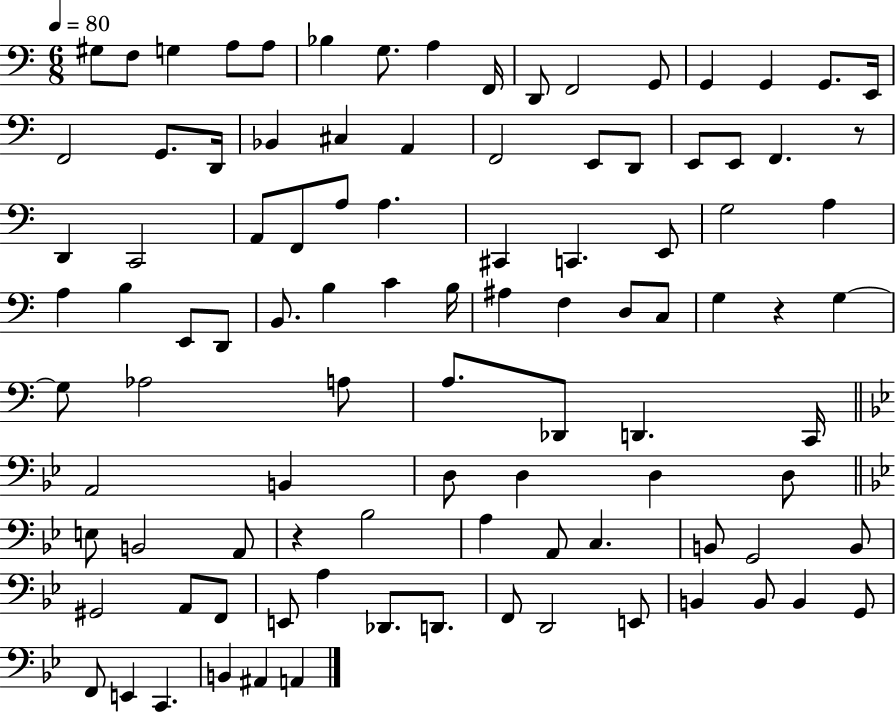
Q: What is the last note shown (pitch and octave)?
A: A2